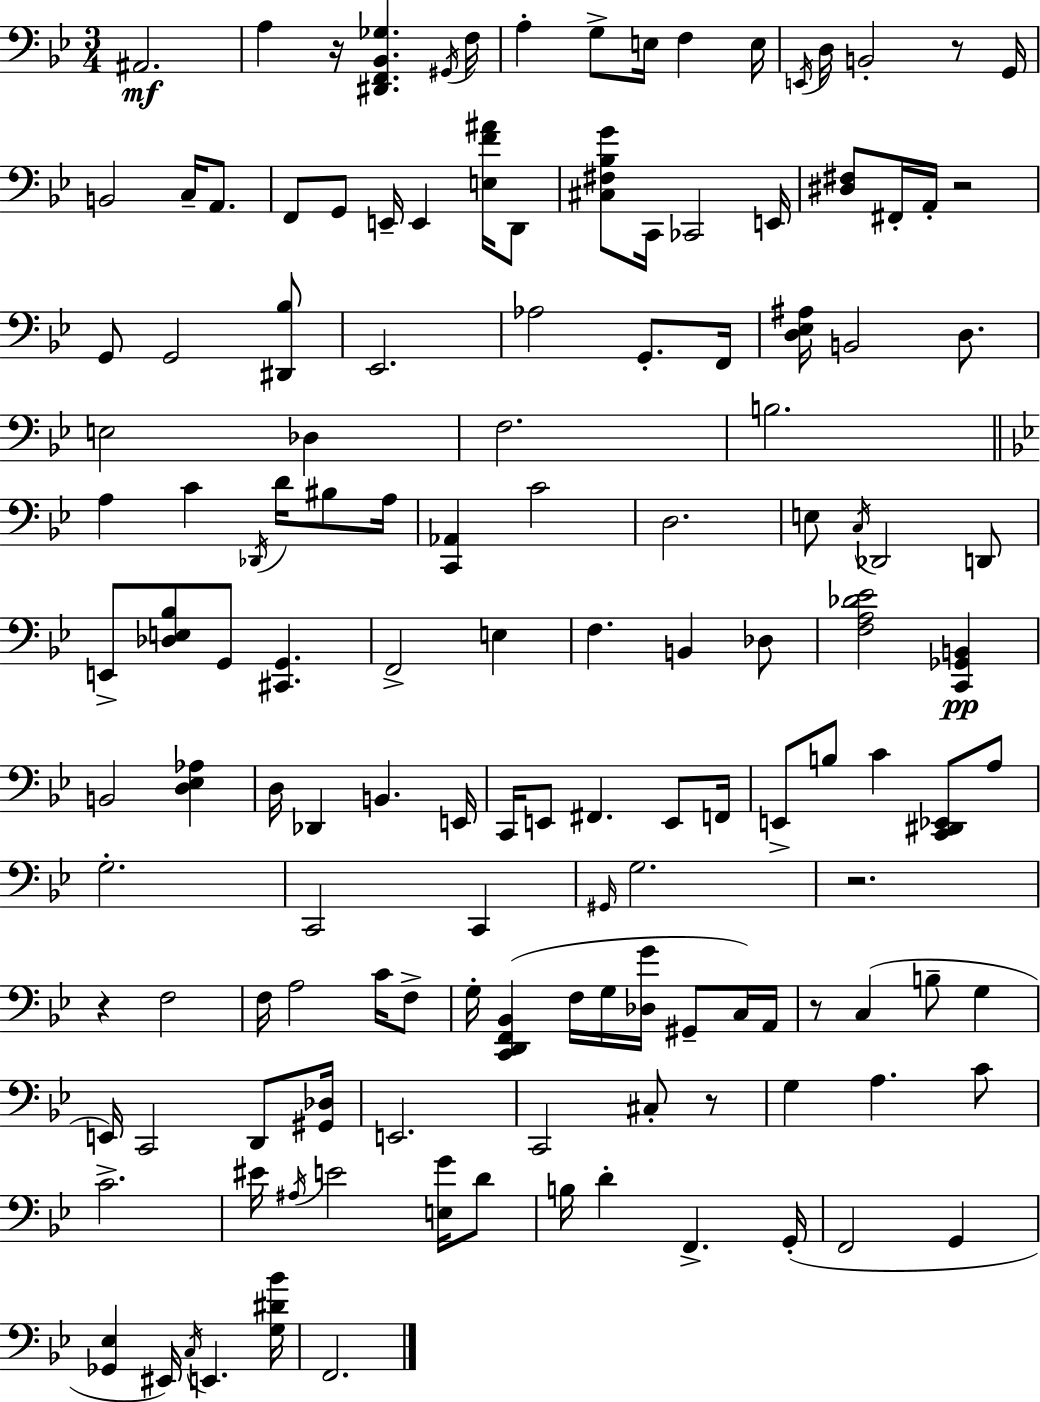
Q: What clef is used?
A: bass